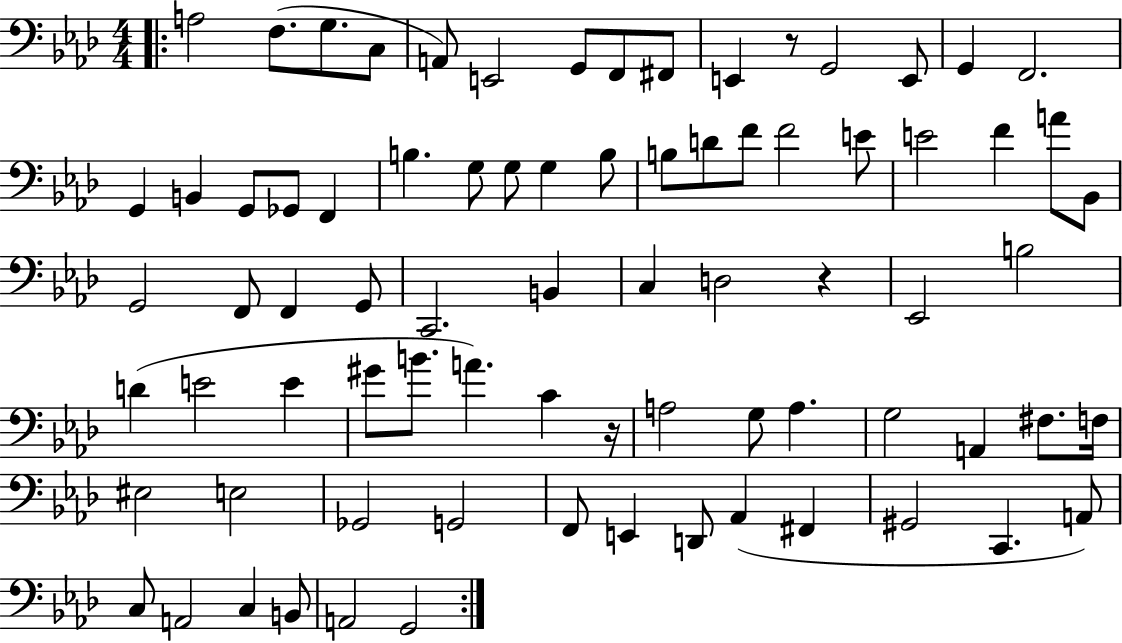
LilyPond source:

{
  \clef bass
  \numericTimeSignature
  \time 4/4
  \key aes \major
  \repeat volta 2 { \bar ".|:" a2 f8.( g8. c8 | a,8) e,2 g,8 f,8 fis,8 | e,4 r8 g,2 e,8 | g,4 f,2. | \break g,4 b,4 g,8 ges,8 f,4 | b4. g8 g8 g4 b8 | b8 d'8 f'8 f'2 e'8 | e'2 f'4 a'8 bes,8 | \break g,2 f,8 f,4 g,8 | c,2. b,4 | c4 d2 r4 | ees,2 b2 | \break d'4( e'2 e'4 | gis'8 b'8. a'4.) c'4 r16 | a2 g8 a4. | g2 a,4 fis8. f16 | \break eis2 e2 | ges,2 g,2 | f,8 e,4 d,8 aes,4( fis,4 | gis,2 c,4. a,8) | \break c8 a,2 c4 b,8 | a,2 g,2 | }
}